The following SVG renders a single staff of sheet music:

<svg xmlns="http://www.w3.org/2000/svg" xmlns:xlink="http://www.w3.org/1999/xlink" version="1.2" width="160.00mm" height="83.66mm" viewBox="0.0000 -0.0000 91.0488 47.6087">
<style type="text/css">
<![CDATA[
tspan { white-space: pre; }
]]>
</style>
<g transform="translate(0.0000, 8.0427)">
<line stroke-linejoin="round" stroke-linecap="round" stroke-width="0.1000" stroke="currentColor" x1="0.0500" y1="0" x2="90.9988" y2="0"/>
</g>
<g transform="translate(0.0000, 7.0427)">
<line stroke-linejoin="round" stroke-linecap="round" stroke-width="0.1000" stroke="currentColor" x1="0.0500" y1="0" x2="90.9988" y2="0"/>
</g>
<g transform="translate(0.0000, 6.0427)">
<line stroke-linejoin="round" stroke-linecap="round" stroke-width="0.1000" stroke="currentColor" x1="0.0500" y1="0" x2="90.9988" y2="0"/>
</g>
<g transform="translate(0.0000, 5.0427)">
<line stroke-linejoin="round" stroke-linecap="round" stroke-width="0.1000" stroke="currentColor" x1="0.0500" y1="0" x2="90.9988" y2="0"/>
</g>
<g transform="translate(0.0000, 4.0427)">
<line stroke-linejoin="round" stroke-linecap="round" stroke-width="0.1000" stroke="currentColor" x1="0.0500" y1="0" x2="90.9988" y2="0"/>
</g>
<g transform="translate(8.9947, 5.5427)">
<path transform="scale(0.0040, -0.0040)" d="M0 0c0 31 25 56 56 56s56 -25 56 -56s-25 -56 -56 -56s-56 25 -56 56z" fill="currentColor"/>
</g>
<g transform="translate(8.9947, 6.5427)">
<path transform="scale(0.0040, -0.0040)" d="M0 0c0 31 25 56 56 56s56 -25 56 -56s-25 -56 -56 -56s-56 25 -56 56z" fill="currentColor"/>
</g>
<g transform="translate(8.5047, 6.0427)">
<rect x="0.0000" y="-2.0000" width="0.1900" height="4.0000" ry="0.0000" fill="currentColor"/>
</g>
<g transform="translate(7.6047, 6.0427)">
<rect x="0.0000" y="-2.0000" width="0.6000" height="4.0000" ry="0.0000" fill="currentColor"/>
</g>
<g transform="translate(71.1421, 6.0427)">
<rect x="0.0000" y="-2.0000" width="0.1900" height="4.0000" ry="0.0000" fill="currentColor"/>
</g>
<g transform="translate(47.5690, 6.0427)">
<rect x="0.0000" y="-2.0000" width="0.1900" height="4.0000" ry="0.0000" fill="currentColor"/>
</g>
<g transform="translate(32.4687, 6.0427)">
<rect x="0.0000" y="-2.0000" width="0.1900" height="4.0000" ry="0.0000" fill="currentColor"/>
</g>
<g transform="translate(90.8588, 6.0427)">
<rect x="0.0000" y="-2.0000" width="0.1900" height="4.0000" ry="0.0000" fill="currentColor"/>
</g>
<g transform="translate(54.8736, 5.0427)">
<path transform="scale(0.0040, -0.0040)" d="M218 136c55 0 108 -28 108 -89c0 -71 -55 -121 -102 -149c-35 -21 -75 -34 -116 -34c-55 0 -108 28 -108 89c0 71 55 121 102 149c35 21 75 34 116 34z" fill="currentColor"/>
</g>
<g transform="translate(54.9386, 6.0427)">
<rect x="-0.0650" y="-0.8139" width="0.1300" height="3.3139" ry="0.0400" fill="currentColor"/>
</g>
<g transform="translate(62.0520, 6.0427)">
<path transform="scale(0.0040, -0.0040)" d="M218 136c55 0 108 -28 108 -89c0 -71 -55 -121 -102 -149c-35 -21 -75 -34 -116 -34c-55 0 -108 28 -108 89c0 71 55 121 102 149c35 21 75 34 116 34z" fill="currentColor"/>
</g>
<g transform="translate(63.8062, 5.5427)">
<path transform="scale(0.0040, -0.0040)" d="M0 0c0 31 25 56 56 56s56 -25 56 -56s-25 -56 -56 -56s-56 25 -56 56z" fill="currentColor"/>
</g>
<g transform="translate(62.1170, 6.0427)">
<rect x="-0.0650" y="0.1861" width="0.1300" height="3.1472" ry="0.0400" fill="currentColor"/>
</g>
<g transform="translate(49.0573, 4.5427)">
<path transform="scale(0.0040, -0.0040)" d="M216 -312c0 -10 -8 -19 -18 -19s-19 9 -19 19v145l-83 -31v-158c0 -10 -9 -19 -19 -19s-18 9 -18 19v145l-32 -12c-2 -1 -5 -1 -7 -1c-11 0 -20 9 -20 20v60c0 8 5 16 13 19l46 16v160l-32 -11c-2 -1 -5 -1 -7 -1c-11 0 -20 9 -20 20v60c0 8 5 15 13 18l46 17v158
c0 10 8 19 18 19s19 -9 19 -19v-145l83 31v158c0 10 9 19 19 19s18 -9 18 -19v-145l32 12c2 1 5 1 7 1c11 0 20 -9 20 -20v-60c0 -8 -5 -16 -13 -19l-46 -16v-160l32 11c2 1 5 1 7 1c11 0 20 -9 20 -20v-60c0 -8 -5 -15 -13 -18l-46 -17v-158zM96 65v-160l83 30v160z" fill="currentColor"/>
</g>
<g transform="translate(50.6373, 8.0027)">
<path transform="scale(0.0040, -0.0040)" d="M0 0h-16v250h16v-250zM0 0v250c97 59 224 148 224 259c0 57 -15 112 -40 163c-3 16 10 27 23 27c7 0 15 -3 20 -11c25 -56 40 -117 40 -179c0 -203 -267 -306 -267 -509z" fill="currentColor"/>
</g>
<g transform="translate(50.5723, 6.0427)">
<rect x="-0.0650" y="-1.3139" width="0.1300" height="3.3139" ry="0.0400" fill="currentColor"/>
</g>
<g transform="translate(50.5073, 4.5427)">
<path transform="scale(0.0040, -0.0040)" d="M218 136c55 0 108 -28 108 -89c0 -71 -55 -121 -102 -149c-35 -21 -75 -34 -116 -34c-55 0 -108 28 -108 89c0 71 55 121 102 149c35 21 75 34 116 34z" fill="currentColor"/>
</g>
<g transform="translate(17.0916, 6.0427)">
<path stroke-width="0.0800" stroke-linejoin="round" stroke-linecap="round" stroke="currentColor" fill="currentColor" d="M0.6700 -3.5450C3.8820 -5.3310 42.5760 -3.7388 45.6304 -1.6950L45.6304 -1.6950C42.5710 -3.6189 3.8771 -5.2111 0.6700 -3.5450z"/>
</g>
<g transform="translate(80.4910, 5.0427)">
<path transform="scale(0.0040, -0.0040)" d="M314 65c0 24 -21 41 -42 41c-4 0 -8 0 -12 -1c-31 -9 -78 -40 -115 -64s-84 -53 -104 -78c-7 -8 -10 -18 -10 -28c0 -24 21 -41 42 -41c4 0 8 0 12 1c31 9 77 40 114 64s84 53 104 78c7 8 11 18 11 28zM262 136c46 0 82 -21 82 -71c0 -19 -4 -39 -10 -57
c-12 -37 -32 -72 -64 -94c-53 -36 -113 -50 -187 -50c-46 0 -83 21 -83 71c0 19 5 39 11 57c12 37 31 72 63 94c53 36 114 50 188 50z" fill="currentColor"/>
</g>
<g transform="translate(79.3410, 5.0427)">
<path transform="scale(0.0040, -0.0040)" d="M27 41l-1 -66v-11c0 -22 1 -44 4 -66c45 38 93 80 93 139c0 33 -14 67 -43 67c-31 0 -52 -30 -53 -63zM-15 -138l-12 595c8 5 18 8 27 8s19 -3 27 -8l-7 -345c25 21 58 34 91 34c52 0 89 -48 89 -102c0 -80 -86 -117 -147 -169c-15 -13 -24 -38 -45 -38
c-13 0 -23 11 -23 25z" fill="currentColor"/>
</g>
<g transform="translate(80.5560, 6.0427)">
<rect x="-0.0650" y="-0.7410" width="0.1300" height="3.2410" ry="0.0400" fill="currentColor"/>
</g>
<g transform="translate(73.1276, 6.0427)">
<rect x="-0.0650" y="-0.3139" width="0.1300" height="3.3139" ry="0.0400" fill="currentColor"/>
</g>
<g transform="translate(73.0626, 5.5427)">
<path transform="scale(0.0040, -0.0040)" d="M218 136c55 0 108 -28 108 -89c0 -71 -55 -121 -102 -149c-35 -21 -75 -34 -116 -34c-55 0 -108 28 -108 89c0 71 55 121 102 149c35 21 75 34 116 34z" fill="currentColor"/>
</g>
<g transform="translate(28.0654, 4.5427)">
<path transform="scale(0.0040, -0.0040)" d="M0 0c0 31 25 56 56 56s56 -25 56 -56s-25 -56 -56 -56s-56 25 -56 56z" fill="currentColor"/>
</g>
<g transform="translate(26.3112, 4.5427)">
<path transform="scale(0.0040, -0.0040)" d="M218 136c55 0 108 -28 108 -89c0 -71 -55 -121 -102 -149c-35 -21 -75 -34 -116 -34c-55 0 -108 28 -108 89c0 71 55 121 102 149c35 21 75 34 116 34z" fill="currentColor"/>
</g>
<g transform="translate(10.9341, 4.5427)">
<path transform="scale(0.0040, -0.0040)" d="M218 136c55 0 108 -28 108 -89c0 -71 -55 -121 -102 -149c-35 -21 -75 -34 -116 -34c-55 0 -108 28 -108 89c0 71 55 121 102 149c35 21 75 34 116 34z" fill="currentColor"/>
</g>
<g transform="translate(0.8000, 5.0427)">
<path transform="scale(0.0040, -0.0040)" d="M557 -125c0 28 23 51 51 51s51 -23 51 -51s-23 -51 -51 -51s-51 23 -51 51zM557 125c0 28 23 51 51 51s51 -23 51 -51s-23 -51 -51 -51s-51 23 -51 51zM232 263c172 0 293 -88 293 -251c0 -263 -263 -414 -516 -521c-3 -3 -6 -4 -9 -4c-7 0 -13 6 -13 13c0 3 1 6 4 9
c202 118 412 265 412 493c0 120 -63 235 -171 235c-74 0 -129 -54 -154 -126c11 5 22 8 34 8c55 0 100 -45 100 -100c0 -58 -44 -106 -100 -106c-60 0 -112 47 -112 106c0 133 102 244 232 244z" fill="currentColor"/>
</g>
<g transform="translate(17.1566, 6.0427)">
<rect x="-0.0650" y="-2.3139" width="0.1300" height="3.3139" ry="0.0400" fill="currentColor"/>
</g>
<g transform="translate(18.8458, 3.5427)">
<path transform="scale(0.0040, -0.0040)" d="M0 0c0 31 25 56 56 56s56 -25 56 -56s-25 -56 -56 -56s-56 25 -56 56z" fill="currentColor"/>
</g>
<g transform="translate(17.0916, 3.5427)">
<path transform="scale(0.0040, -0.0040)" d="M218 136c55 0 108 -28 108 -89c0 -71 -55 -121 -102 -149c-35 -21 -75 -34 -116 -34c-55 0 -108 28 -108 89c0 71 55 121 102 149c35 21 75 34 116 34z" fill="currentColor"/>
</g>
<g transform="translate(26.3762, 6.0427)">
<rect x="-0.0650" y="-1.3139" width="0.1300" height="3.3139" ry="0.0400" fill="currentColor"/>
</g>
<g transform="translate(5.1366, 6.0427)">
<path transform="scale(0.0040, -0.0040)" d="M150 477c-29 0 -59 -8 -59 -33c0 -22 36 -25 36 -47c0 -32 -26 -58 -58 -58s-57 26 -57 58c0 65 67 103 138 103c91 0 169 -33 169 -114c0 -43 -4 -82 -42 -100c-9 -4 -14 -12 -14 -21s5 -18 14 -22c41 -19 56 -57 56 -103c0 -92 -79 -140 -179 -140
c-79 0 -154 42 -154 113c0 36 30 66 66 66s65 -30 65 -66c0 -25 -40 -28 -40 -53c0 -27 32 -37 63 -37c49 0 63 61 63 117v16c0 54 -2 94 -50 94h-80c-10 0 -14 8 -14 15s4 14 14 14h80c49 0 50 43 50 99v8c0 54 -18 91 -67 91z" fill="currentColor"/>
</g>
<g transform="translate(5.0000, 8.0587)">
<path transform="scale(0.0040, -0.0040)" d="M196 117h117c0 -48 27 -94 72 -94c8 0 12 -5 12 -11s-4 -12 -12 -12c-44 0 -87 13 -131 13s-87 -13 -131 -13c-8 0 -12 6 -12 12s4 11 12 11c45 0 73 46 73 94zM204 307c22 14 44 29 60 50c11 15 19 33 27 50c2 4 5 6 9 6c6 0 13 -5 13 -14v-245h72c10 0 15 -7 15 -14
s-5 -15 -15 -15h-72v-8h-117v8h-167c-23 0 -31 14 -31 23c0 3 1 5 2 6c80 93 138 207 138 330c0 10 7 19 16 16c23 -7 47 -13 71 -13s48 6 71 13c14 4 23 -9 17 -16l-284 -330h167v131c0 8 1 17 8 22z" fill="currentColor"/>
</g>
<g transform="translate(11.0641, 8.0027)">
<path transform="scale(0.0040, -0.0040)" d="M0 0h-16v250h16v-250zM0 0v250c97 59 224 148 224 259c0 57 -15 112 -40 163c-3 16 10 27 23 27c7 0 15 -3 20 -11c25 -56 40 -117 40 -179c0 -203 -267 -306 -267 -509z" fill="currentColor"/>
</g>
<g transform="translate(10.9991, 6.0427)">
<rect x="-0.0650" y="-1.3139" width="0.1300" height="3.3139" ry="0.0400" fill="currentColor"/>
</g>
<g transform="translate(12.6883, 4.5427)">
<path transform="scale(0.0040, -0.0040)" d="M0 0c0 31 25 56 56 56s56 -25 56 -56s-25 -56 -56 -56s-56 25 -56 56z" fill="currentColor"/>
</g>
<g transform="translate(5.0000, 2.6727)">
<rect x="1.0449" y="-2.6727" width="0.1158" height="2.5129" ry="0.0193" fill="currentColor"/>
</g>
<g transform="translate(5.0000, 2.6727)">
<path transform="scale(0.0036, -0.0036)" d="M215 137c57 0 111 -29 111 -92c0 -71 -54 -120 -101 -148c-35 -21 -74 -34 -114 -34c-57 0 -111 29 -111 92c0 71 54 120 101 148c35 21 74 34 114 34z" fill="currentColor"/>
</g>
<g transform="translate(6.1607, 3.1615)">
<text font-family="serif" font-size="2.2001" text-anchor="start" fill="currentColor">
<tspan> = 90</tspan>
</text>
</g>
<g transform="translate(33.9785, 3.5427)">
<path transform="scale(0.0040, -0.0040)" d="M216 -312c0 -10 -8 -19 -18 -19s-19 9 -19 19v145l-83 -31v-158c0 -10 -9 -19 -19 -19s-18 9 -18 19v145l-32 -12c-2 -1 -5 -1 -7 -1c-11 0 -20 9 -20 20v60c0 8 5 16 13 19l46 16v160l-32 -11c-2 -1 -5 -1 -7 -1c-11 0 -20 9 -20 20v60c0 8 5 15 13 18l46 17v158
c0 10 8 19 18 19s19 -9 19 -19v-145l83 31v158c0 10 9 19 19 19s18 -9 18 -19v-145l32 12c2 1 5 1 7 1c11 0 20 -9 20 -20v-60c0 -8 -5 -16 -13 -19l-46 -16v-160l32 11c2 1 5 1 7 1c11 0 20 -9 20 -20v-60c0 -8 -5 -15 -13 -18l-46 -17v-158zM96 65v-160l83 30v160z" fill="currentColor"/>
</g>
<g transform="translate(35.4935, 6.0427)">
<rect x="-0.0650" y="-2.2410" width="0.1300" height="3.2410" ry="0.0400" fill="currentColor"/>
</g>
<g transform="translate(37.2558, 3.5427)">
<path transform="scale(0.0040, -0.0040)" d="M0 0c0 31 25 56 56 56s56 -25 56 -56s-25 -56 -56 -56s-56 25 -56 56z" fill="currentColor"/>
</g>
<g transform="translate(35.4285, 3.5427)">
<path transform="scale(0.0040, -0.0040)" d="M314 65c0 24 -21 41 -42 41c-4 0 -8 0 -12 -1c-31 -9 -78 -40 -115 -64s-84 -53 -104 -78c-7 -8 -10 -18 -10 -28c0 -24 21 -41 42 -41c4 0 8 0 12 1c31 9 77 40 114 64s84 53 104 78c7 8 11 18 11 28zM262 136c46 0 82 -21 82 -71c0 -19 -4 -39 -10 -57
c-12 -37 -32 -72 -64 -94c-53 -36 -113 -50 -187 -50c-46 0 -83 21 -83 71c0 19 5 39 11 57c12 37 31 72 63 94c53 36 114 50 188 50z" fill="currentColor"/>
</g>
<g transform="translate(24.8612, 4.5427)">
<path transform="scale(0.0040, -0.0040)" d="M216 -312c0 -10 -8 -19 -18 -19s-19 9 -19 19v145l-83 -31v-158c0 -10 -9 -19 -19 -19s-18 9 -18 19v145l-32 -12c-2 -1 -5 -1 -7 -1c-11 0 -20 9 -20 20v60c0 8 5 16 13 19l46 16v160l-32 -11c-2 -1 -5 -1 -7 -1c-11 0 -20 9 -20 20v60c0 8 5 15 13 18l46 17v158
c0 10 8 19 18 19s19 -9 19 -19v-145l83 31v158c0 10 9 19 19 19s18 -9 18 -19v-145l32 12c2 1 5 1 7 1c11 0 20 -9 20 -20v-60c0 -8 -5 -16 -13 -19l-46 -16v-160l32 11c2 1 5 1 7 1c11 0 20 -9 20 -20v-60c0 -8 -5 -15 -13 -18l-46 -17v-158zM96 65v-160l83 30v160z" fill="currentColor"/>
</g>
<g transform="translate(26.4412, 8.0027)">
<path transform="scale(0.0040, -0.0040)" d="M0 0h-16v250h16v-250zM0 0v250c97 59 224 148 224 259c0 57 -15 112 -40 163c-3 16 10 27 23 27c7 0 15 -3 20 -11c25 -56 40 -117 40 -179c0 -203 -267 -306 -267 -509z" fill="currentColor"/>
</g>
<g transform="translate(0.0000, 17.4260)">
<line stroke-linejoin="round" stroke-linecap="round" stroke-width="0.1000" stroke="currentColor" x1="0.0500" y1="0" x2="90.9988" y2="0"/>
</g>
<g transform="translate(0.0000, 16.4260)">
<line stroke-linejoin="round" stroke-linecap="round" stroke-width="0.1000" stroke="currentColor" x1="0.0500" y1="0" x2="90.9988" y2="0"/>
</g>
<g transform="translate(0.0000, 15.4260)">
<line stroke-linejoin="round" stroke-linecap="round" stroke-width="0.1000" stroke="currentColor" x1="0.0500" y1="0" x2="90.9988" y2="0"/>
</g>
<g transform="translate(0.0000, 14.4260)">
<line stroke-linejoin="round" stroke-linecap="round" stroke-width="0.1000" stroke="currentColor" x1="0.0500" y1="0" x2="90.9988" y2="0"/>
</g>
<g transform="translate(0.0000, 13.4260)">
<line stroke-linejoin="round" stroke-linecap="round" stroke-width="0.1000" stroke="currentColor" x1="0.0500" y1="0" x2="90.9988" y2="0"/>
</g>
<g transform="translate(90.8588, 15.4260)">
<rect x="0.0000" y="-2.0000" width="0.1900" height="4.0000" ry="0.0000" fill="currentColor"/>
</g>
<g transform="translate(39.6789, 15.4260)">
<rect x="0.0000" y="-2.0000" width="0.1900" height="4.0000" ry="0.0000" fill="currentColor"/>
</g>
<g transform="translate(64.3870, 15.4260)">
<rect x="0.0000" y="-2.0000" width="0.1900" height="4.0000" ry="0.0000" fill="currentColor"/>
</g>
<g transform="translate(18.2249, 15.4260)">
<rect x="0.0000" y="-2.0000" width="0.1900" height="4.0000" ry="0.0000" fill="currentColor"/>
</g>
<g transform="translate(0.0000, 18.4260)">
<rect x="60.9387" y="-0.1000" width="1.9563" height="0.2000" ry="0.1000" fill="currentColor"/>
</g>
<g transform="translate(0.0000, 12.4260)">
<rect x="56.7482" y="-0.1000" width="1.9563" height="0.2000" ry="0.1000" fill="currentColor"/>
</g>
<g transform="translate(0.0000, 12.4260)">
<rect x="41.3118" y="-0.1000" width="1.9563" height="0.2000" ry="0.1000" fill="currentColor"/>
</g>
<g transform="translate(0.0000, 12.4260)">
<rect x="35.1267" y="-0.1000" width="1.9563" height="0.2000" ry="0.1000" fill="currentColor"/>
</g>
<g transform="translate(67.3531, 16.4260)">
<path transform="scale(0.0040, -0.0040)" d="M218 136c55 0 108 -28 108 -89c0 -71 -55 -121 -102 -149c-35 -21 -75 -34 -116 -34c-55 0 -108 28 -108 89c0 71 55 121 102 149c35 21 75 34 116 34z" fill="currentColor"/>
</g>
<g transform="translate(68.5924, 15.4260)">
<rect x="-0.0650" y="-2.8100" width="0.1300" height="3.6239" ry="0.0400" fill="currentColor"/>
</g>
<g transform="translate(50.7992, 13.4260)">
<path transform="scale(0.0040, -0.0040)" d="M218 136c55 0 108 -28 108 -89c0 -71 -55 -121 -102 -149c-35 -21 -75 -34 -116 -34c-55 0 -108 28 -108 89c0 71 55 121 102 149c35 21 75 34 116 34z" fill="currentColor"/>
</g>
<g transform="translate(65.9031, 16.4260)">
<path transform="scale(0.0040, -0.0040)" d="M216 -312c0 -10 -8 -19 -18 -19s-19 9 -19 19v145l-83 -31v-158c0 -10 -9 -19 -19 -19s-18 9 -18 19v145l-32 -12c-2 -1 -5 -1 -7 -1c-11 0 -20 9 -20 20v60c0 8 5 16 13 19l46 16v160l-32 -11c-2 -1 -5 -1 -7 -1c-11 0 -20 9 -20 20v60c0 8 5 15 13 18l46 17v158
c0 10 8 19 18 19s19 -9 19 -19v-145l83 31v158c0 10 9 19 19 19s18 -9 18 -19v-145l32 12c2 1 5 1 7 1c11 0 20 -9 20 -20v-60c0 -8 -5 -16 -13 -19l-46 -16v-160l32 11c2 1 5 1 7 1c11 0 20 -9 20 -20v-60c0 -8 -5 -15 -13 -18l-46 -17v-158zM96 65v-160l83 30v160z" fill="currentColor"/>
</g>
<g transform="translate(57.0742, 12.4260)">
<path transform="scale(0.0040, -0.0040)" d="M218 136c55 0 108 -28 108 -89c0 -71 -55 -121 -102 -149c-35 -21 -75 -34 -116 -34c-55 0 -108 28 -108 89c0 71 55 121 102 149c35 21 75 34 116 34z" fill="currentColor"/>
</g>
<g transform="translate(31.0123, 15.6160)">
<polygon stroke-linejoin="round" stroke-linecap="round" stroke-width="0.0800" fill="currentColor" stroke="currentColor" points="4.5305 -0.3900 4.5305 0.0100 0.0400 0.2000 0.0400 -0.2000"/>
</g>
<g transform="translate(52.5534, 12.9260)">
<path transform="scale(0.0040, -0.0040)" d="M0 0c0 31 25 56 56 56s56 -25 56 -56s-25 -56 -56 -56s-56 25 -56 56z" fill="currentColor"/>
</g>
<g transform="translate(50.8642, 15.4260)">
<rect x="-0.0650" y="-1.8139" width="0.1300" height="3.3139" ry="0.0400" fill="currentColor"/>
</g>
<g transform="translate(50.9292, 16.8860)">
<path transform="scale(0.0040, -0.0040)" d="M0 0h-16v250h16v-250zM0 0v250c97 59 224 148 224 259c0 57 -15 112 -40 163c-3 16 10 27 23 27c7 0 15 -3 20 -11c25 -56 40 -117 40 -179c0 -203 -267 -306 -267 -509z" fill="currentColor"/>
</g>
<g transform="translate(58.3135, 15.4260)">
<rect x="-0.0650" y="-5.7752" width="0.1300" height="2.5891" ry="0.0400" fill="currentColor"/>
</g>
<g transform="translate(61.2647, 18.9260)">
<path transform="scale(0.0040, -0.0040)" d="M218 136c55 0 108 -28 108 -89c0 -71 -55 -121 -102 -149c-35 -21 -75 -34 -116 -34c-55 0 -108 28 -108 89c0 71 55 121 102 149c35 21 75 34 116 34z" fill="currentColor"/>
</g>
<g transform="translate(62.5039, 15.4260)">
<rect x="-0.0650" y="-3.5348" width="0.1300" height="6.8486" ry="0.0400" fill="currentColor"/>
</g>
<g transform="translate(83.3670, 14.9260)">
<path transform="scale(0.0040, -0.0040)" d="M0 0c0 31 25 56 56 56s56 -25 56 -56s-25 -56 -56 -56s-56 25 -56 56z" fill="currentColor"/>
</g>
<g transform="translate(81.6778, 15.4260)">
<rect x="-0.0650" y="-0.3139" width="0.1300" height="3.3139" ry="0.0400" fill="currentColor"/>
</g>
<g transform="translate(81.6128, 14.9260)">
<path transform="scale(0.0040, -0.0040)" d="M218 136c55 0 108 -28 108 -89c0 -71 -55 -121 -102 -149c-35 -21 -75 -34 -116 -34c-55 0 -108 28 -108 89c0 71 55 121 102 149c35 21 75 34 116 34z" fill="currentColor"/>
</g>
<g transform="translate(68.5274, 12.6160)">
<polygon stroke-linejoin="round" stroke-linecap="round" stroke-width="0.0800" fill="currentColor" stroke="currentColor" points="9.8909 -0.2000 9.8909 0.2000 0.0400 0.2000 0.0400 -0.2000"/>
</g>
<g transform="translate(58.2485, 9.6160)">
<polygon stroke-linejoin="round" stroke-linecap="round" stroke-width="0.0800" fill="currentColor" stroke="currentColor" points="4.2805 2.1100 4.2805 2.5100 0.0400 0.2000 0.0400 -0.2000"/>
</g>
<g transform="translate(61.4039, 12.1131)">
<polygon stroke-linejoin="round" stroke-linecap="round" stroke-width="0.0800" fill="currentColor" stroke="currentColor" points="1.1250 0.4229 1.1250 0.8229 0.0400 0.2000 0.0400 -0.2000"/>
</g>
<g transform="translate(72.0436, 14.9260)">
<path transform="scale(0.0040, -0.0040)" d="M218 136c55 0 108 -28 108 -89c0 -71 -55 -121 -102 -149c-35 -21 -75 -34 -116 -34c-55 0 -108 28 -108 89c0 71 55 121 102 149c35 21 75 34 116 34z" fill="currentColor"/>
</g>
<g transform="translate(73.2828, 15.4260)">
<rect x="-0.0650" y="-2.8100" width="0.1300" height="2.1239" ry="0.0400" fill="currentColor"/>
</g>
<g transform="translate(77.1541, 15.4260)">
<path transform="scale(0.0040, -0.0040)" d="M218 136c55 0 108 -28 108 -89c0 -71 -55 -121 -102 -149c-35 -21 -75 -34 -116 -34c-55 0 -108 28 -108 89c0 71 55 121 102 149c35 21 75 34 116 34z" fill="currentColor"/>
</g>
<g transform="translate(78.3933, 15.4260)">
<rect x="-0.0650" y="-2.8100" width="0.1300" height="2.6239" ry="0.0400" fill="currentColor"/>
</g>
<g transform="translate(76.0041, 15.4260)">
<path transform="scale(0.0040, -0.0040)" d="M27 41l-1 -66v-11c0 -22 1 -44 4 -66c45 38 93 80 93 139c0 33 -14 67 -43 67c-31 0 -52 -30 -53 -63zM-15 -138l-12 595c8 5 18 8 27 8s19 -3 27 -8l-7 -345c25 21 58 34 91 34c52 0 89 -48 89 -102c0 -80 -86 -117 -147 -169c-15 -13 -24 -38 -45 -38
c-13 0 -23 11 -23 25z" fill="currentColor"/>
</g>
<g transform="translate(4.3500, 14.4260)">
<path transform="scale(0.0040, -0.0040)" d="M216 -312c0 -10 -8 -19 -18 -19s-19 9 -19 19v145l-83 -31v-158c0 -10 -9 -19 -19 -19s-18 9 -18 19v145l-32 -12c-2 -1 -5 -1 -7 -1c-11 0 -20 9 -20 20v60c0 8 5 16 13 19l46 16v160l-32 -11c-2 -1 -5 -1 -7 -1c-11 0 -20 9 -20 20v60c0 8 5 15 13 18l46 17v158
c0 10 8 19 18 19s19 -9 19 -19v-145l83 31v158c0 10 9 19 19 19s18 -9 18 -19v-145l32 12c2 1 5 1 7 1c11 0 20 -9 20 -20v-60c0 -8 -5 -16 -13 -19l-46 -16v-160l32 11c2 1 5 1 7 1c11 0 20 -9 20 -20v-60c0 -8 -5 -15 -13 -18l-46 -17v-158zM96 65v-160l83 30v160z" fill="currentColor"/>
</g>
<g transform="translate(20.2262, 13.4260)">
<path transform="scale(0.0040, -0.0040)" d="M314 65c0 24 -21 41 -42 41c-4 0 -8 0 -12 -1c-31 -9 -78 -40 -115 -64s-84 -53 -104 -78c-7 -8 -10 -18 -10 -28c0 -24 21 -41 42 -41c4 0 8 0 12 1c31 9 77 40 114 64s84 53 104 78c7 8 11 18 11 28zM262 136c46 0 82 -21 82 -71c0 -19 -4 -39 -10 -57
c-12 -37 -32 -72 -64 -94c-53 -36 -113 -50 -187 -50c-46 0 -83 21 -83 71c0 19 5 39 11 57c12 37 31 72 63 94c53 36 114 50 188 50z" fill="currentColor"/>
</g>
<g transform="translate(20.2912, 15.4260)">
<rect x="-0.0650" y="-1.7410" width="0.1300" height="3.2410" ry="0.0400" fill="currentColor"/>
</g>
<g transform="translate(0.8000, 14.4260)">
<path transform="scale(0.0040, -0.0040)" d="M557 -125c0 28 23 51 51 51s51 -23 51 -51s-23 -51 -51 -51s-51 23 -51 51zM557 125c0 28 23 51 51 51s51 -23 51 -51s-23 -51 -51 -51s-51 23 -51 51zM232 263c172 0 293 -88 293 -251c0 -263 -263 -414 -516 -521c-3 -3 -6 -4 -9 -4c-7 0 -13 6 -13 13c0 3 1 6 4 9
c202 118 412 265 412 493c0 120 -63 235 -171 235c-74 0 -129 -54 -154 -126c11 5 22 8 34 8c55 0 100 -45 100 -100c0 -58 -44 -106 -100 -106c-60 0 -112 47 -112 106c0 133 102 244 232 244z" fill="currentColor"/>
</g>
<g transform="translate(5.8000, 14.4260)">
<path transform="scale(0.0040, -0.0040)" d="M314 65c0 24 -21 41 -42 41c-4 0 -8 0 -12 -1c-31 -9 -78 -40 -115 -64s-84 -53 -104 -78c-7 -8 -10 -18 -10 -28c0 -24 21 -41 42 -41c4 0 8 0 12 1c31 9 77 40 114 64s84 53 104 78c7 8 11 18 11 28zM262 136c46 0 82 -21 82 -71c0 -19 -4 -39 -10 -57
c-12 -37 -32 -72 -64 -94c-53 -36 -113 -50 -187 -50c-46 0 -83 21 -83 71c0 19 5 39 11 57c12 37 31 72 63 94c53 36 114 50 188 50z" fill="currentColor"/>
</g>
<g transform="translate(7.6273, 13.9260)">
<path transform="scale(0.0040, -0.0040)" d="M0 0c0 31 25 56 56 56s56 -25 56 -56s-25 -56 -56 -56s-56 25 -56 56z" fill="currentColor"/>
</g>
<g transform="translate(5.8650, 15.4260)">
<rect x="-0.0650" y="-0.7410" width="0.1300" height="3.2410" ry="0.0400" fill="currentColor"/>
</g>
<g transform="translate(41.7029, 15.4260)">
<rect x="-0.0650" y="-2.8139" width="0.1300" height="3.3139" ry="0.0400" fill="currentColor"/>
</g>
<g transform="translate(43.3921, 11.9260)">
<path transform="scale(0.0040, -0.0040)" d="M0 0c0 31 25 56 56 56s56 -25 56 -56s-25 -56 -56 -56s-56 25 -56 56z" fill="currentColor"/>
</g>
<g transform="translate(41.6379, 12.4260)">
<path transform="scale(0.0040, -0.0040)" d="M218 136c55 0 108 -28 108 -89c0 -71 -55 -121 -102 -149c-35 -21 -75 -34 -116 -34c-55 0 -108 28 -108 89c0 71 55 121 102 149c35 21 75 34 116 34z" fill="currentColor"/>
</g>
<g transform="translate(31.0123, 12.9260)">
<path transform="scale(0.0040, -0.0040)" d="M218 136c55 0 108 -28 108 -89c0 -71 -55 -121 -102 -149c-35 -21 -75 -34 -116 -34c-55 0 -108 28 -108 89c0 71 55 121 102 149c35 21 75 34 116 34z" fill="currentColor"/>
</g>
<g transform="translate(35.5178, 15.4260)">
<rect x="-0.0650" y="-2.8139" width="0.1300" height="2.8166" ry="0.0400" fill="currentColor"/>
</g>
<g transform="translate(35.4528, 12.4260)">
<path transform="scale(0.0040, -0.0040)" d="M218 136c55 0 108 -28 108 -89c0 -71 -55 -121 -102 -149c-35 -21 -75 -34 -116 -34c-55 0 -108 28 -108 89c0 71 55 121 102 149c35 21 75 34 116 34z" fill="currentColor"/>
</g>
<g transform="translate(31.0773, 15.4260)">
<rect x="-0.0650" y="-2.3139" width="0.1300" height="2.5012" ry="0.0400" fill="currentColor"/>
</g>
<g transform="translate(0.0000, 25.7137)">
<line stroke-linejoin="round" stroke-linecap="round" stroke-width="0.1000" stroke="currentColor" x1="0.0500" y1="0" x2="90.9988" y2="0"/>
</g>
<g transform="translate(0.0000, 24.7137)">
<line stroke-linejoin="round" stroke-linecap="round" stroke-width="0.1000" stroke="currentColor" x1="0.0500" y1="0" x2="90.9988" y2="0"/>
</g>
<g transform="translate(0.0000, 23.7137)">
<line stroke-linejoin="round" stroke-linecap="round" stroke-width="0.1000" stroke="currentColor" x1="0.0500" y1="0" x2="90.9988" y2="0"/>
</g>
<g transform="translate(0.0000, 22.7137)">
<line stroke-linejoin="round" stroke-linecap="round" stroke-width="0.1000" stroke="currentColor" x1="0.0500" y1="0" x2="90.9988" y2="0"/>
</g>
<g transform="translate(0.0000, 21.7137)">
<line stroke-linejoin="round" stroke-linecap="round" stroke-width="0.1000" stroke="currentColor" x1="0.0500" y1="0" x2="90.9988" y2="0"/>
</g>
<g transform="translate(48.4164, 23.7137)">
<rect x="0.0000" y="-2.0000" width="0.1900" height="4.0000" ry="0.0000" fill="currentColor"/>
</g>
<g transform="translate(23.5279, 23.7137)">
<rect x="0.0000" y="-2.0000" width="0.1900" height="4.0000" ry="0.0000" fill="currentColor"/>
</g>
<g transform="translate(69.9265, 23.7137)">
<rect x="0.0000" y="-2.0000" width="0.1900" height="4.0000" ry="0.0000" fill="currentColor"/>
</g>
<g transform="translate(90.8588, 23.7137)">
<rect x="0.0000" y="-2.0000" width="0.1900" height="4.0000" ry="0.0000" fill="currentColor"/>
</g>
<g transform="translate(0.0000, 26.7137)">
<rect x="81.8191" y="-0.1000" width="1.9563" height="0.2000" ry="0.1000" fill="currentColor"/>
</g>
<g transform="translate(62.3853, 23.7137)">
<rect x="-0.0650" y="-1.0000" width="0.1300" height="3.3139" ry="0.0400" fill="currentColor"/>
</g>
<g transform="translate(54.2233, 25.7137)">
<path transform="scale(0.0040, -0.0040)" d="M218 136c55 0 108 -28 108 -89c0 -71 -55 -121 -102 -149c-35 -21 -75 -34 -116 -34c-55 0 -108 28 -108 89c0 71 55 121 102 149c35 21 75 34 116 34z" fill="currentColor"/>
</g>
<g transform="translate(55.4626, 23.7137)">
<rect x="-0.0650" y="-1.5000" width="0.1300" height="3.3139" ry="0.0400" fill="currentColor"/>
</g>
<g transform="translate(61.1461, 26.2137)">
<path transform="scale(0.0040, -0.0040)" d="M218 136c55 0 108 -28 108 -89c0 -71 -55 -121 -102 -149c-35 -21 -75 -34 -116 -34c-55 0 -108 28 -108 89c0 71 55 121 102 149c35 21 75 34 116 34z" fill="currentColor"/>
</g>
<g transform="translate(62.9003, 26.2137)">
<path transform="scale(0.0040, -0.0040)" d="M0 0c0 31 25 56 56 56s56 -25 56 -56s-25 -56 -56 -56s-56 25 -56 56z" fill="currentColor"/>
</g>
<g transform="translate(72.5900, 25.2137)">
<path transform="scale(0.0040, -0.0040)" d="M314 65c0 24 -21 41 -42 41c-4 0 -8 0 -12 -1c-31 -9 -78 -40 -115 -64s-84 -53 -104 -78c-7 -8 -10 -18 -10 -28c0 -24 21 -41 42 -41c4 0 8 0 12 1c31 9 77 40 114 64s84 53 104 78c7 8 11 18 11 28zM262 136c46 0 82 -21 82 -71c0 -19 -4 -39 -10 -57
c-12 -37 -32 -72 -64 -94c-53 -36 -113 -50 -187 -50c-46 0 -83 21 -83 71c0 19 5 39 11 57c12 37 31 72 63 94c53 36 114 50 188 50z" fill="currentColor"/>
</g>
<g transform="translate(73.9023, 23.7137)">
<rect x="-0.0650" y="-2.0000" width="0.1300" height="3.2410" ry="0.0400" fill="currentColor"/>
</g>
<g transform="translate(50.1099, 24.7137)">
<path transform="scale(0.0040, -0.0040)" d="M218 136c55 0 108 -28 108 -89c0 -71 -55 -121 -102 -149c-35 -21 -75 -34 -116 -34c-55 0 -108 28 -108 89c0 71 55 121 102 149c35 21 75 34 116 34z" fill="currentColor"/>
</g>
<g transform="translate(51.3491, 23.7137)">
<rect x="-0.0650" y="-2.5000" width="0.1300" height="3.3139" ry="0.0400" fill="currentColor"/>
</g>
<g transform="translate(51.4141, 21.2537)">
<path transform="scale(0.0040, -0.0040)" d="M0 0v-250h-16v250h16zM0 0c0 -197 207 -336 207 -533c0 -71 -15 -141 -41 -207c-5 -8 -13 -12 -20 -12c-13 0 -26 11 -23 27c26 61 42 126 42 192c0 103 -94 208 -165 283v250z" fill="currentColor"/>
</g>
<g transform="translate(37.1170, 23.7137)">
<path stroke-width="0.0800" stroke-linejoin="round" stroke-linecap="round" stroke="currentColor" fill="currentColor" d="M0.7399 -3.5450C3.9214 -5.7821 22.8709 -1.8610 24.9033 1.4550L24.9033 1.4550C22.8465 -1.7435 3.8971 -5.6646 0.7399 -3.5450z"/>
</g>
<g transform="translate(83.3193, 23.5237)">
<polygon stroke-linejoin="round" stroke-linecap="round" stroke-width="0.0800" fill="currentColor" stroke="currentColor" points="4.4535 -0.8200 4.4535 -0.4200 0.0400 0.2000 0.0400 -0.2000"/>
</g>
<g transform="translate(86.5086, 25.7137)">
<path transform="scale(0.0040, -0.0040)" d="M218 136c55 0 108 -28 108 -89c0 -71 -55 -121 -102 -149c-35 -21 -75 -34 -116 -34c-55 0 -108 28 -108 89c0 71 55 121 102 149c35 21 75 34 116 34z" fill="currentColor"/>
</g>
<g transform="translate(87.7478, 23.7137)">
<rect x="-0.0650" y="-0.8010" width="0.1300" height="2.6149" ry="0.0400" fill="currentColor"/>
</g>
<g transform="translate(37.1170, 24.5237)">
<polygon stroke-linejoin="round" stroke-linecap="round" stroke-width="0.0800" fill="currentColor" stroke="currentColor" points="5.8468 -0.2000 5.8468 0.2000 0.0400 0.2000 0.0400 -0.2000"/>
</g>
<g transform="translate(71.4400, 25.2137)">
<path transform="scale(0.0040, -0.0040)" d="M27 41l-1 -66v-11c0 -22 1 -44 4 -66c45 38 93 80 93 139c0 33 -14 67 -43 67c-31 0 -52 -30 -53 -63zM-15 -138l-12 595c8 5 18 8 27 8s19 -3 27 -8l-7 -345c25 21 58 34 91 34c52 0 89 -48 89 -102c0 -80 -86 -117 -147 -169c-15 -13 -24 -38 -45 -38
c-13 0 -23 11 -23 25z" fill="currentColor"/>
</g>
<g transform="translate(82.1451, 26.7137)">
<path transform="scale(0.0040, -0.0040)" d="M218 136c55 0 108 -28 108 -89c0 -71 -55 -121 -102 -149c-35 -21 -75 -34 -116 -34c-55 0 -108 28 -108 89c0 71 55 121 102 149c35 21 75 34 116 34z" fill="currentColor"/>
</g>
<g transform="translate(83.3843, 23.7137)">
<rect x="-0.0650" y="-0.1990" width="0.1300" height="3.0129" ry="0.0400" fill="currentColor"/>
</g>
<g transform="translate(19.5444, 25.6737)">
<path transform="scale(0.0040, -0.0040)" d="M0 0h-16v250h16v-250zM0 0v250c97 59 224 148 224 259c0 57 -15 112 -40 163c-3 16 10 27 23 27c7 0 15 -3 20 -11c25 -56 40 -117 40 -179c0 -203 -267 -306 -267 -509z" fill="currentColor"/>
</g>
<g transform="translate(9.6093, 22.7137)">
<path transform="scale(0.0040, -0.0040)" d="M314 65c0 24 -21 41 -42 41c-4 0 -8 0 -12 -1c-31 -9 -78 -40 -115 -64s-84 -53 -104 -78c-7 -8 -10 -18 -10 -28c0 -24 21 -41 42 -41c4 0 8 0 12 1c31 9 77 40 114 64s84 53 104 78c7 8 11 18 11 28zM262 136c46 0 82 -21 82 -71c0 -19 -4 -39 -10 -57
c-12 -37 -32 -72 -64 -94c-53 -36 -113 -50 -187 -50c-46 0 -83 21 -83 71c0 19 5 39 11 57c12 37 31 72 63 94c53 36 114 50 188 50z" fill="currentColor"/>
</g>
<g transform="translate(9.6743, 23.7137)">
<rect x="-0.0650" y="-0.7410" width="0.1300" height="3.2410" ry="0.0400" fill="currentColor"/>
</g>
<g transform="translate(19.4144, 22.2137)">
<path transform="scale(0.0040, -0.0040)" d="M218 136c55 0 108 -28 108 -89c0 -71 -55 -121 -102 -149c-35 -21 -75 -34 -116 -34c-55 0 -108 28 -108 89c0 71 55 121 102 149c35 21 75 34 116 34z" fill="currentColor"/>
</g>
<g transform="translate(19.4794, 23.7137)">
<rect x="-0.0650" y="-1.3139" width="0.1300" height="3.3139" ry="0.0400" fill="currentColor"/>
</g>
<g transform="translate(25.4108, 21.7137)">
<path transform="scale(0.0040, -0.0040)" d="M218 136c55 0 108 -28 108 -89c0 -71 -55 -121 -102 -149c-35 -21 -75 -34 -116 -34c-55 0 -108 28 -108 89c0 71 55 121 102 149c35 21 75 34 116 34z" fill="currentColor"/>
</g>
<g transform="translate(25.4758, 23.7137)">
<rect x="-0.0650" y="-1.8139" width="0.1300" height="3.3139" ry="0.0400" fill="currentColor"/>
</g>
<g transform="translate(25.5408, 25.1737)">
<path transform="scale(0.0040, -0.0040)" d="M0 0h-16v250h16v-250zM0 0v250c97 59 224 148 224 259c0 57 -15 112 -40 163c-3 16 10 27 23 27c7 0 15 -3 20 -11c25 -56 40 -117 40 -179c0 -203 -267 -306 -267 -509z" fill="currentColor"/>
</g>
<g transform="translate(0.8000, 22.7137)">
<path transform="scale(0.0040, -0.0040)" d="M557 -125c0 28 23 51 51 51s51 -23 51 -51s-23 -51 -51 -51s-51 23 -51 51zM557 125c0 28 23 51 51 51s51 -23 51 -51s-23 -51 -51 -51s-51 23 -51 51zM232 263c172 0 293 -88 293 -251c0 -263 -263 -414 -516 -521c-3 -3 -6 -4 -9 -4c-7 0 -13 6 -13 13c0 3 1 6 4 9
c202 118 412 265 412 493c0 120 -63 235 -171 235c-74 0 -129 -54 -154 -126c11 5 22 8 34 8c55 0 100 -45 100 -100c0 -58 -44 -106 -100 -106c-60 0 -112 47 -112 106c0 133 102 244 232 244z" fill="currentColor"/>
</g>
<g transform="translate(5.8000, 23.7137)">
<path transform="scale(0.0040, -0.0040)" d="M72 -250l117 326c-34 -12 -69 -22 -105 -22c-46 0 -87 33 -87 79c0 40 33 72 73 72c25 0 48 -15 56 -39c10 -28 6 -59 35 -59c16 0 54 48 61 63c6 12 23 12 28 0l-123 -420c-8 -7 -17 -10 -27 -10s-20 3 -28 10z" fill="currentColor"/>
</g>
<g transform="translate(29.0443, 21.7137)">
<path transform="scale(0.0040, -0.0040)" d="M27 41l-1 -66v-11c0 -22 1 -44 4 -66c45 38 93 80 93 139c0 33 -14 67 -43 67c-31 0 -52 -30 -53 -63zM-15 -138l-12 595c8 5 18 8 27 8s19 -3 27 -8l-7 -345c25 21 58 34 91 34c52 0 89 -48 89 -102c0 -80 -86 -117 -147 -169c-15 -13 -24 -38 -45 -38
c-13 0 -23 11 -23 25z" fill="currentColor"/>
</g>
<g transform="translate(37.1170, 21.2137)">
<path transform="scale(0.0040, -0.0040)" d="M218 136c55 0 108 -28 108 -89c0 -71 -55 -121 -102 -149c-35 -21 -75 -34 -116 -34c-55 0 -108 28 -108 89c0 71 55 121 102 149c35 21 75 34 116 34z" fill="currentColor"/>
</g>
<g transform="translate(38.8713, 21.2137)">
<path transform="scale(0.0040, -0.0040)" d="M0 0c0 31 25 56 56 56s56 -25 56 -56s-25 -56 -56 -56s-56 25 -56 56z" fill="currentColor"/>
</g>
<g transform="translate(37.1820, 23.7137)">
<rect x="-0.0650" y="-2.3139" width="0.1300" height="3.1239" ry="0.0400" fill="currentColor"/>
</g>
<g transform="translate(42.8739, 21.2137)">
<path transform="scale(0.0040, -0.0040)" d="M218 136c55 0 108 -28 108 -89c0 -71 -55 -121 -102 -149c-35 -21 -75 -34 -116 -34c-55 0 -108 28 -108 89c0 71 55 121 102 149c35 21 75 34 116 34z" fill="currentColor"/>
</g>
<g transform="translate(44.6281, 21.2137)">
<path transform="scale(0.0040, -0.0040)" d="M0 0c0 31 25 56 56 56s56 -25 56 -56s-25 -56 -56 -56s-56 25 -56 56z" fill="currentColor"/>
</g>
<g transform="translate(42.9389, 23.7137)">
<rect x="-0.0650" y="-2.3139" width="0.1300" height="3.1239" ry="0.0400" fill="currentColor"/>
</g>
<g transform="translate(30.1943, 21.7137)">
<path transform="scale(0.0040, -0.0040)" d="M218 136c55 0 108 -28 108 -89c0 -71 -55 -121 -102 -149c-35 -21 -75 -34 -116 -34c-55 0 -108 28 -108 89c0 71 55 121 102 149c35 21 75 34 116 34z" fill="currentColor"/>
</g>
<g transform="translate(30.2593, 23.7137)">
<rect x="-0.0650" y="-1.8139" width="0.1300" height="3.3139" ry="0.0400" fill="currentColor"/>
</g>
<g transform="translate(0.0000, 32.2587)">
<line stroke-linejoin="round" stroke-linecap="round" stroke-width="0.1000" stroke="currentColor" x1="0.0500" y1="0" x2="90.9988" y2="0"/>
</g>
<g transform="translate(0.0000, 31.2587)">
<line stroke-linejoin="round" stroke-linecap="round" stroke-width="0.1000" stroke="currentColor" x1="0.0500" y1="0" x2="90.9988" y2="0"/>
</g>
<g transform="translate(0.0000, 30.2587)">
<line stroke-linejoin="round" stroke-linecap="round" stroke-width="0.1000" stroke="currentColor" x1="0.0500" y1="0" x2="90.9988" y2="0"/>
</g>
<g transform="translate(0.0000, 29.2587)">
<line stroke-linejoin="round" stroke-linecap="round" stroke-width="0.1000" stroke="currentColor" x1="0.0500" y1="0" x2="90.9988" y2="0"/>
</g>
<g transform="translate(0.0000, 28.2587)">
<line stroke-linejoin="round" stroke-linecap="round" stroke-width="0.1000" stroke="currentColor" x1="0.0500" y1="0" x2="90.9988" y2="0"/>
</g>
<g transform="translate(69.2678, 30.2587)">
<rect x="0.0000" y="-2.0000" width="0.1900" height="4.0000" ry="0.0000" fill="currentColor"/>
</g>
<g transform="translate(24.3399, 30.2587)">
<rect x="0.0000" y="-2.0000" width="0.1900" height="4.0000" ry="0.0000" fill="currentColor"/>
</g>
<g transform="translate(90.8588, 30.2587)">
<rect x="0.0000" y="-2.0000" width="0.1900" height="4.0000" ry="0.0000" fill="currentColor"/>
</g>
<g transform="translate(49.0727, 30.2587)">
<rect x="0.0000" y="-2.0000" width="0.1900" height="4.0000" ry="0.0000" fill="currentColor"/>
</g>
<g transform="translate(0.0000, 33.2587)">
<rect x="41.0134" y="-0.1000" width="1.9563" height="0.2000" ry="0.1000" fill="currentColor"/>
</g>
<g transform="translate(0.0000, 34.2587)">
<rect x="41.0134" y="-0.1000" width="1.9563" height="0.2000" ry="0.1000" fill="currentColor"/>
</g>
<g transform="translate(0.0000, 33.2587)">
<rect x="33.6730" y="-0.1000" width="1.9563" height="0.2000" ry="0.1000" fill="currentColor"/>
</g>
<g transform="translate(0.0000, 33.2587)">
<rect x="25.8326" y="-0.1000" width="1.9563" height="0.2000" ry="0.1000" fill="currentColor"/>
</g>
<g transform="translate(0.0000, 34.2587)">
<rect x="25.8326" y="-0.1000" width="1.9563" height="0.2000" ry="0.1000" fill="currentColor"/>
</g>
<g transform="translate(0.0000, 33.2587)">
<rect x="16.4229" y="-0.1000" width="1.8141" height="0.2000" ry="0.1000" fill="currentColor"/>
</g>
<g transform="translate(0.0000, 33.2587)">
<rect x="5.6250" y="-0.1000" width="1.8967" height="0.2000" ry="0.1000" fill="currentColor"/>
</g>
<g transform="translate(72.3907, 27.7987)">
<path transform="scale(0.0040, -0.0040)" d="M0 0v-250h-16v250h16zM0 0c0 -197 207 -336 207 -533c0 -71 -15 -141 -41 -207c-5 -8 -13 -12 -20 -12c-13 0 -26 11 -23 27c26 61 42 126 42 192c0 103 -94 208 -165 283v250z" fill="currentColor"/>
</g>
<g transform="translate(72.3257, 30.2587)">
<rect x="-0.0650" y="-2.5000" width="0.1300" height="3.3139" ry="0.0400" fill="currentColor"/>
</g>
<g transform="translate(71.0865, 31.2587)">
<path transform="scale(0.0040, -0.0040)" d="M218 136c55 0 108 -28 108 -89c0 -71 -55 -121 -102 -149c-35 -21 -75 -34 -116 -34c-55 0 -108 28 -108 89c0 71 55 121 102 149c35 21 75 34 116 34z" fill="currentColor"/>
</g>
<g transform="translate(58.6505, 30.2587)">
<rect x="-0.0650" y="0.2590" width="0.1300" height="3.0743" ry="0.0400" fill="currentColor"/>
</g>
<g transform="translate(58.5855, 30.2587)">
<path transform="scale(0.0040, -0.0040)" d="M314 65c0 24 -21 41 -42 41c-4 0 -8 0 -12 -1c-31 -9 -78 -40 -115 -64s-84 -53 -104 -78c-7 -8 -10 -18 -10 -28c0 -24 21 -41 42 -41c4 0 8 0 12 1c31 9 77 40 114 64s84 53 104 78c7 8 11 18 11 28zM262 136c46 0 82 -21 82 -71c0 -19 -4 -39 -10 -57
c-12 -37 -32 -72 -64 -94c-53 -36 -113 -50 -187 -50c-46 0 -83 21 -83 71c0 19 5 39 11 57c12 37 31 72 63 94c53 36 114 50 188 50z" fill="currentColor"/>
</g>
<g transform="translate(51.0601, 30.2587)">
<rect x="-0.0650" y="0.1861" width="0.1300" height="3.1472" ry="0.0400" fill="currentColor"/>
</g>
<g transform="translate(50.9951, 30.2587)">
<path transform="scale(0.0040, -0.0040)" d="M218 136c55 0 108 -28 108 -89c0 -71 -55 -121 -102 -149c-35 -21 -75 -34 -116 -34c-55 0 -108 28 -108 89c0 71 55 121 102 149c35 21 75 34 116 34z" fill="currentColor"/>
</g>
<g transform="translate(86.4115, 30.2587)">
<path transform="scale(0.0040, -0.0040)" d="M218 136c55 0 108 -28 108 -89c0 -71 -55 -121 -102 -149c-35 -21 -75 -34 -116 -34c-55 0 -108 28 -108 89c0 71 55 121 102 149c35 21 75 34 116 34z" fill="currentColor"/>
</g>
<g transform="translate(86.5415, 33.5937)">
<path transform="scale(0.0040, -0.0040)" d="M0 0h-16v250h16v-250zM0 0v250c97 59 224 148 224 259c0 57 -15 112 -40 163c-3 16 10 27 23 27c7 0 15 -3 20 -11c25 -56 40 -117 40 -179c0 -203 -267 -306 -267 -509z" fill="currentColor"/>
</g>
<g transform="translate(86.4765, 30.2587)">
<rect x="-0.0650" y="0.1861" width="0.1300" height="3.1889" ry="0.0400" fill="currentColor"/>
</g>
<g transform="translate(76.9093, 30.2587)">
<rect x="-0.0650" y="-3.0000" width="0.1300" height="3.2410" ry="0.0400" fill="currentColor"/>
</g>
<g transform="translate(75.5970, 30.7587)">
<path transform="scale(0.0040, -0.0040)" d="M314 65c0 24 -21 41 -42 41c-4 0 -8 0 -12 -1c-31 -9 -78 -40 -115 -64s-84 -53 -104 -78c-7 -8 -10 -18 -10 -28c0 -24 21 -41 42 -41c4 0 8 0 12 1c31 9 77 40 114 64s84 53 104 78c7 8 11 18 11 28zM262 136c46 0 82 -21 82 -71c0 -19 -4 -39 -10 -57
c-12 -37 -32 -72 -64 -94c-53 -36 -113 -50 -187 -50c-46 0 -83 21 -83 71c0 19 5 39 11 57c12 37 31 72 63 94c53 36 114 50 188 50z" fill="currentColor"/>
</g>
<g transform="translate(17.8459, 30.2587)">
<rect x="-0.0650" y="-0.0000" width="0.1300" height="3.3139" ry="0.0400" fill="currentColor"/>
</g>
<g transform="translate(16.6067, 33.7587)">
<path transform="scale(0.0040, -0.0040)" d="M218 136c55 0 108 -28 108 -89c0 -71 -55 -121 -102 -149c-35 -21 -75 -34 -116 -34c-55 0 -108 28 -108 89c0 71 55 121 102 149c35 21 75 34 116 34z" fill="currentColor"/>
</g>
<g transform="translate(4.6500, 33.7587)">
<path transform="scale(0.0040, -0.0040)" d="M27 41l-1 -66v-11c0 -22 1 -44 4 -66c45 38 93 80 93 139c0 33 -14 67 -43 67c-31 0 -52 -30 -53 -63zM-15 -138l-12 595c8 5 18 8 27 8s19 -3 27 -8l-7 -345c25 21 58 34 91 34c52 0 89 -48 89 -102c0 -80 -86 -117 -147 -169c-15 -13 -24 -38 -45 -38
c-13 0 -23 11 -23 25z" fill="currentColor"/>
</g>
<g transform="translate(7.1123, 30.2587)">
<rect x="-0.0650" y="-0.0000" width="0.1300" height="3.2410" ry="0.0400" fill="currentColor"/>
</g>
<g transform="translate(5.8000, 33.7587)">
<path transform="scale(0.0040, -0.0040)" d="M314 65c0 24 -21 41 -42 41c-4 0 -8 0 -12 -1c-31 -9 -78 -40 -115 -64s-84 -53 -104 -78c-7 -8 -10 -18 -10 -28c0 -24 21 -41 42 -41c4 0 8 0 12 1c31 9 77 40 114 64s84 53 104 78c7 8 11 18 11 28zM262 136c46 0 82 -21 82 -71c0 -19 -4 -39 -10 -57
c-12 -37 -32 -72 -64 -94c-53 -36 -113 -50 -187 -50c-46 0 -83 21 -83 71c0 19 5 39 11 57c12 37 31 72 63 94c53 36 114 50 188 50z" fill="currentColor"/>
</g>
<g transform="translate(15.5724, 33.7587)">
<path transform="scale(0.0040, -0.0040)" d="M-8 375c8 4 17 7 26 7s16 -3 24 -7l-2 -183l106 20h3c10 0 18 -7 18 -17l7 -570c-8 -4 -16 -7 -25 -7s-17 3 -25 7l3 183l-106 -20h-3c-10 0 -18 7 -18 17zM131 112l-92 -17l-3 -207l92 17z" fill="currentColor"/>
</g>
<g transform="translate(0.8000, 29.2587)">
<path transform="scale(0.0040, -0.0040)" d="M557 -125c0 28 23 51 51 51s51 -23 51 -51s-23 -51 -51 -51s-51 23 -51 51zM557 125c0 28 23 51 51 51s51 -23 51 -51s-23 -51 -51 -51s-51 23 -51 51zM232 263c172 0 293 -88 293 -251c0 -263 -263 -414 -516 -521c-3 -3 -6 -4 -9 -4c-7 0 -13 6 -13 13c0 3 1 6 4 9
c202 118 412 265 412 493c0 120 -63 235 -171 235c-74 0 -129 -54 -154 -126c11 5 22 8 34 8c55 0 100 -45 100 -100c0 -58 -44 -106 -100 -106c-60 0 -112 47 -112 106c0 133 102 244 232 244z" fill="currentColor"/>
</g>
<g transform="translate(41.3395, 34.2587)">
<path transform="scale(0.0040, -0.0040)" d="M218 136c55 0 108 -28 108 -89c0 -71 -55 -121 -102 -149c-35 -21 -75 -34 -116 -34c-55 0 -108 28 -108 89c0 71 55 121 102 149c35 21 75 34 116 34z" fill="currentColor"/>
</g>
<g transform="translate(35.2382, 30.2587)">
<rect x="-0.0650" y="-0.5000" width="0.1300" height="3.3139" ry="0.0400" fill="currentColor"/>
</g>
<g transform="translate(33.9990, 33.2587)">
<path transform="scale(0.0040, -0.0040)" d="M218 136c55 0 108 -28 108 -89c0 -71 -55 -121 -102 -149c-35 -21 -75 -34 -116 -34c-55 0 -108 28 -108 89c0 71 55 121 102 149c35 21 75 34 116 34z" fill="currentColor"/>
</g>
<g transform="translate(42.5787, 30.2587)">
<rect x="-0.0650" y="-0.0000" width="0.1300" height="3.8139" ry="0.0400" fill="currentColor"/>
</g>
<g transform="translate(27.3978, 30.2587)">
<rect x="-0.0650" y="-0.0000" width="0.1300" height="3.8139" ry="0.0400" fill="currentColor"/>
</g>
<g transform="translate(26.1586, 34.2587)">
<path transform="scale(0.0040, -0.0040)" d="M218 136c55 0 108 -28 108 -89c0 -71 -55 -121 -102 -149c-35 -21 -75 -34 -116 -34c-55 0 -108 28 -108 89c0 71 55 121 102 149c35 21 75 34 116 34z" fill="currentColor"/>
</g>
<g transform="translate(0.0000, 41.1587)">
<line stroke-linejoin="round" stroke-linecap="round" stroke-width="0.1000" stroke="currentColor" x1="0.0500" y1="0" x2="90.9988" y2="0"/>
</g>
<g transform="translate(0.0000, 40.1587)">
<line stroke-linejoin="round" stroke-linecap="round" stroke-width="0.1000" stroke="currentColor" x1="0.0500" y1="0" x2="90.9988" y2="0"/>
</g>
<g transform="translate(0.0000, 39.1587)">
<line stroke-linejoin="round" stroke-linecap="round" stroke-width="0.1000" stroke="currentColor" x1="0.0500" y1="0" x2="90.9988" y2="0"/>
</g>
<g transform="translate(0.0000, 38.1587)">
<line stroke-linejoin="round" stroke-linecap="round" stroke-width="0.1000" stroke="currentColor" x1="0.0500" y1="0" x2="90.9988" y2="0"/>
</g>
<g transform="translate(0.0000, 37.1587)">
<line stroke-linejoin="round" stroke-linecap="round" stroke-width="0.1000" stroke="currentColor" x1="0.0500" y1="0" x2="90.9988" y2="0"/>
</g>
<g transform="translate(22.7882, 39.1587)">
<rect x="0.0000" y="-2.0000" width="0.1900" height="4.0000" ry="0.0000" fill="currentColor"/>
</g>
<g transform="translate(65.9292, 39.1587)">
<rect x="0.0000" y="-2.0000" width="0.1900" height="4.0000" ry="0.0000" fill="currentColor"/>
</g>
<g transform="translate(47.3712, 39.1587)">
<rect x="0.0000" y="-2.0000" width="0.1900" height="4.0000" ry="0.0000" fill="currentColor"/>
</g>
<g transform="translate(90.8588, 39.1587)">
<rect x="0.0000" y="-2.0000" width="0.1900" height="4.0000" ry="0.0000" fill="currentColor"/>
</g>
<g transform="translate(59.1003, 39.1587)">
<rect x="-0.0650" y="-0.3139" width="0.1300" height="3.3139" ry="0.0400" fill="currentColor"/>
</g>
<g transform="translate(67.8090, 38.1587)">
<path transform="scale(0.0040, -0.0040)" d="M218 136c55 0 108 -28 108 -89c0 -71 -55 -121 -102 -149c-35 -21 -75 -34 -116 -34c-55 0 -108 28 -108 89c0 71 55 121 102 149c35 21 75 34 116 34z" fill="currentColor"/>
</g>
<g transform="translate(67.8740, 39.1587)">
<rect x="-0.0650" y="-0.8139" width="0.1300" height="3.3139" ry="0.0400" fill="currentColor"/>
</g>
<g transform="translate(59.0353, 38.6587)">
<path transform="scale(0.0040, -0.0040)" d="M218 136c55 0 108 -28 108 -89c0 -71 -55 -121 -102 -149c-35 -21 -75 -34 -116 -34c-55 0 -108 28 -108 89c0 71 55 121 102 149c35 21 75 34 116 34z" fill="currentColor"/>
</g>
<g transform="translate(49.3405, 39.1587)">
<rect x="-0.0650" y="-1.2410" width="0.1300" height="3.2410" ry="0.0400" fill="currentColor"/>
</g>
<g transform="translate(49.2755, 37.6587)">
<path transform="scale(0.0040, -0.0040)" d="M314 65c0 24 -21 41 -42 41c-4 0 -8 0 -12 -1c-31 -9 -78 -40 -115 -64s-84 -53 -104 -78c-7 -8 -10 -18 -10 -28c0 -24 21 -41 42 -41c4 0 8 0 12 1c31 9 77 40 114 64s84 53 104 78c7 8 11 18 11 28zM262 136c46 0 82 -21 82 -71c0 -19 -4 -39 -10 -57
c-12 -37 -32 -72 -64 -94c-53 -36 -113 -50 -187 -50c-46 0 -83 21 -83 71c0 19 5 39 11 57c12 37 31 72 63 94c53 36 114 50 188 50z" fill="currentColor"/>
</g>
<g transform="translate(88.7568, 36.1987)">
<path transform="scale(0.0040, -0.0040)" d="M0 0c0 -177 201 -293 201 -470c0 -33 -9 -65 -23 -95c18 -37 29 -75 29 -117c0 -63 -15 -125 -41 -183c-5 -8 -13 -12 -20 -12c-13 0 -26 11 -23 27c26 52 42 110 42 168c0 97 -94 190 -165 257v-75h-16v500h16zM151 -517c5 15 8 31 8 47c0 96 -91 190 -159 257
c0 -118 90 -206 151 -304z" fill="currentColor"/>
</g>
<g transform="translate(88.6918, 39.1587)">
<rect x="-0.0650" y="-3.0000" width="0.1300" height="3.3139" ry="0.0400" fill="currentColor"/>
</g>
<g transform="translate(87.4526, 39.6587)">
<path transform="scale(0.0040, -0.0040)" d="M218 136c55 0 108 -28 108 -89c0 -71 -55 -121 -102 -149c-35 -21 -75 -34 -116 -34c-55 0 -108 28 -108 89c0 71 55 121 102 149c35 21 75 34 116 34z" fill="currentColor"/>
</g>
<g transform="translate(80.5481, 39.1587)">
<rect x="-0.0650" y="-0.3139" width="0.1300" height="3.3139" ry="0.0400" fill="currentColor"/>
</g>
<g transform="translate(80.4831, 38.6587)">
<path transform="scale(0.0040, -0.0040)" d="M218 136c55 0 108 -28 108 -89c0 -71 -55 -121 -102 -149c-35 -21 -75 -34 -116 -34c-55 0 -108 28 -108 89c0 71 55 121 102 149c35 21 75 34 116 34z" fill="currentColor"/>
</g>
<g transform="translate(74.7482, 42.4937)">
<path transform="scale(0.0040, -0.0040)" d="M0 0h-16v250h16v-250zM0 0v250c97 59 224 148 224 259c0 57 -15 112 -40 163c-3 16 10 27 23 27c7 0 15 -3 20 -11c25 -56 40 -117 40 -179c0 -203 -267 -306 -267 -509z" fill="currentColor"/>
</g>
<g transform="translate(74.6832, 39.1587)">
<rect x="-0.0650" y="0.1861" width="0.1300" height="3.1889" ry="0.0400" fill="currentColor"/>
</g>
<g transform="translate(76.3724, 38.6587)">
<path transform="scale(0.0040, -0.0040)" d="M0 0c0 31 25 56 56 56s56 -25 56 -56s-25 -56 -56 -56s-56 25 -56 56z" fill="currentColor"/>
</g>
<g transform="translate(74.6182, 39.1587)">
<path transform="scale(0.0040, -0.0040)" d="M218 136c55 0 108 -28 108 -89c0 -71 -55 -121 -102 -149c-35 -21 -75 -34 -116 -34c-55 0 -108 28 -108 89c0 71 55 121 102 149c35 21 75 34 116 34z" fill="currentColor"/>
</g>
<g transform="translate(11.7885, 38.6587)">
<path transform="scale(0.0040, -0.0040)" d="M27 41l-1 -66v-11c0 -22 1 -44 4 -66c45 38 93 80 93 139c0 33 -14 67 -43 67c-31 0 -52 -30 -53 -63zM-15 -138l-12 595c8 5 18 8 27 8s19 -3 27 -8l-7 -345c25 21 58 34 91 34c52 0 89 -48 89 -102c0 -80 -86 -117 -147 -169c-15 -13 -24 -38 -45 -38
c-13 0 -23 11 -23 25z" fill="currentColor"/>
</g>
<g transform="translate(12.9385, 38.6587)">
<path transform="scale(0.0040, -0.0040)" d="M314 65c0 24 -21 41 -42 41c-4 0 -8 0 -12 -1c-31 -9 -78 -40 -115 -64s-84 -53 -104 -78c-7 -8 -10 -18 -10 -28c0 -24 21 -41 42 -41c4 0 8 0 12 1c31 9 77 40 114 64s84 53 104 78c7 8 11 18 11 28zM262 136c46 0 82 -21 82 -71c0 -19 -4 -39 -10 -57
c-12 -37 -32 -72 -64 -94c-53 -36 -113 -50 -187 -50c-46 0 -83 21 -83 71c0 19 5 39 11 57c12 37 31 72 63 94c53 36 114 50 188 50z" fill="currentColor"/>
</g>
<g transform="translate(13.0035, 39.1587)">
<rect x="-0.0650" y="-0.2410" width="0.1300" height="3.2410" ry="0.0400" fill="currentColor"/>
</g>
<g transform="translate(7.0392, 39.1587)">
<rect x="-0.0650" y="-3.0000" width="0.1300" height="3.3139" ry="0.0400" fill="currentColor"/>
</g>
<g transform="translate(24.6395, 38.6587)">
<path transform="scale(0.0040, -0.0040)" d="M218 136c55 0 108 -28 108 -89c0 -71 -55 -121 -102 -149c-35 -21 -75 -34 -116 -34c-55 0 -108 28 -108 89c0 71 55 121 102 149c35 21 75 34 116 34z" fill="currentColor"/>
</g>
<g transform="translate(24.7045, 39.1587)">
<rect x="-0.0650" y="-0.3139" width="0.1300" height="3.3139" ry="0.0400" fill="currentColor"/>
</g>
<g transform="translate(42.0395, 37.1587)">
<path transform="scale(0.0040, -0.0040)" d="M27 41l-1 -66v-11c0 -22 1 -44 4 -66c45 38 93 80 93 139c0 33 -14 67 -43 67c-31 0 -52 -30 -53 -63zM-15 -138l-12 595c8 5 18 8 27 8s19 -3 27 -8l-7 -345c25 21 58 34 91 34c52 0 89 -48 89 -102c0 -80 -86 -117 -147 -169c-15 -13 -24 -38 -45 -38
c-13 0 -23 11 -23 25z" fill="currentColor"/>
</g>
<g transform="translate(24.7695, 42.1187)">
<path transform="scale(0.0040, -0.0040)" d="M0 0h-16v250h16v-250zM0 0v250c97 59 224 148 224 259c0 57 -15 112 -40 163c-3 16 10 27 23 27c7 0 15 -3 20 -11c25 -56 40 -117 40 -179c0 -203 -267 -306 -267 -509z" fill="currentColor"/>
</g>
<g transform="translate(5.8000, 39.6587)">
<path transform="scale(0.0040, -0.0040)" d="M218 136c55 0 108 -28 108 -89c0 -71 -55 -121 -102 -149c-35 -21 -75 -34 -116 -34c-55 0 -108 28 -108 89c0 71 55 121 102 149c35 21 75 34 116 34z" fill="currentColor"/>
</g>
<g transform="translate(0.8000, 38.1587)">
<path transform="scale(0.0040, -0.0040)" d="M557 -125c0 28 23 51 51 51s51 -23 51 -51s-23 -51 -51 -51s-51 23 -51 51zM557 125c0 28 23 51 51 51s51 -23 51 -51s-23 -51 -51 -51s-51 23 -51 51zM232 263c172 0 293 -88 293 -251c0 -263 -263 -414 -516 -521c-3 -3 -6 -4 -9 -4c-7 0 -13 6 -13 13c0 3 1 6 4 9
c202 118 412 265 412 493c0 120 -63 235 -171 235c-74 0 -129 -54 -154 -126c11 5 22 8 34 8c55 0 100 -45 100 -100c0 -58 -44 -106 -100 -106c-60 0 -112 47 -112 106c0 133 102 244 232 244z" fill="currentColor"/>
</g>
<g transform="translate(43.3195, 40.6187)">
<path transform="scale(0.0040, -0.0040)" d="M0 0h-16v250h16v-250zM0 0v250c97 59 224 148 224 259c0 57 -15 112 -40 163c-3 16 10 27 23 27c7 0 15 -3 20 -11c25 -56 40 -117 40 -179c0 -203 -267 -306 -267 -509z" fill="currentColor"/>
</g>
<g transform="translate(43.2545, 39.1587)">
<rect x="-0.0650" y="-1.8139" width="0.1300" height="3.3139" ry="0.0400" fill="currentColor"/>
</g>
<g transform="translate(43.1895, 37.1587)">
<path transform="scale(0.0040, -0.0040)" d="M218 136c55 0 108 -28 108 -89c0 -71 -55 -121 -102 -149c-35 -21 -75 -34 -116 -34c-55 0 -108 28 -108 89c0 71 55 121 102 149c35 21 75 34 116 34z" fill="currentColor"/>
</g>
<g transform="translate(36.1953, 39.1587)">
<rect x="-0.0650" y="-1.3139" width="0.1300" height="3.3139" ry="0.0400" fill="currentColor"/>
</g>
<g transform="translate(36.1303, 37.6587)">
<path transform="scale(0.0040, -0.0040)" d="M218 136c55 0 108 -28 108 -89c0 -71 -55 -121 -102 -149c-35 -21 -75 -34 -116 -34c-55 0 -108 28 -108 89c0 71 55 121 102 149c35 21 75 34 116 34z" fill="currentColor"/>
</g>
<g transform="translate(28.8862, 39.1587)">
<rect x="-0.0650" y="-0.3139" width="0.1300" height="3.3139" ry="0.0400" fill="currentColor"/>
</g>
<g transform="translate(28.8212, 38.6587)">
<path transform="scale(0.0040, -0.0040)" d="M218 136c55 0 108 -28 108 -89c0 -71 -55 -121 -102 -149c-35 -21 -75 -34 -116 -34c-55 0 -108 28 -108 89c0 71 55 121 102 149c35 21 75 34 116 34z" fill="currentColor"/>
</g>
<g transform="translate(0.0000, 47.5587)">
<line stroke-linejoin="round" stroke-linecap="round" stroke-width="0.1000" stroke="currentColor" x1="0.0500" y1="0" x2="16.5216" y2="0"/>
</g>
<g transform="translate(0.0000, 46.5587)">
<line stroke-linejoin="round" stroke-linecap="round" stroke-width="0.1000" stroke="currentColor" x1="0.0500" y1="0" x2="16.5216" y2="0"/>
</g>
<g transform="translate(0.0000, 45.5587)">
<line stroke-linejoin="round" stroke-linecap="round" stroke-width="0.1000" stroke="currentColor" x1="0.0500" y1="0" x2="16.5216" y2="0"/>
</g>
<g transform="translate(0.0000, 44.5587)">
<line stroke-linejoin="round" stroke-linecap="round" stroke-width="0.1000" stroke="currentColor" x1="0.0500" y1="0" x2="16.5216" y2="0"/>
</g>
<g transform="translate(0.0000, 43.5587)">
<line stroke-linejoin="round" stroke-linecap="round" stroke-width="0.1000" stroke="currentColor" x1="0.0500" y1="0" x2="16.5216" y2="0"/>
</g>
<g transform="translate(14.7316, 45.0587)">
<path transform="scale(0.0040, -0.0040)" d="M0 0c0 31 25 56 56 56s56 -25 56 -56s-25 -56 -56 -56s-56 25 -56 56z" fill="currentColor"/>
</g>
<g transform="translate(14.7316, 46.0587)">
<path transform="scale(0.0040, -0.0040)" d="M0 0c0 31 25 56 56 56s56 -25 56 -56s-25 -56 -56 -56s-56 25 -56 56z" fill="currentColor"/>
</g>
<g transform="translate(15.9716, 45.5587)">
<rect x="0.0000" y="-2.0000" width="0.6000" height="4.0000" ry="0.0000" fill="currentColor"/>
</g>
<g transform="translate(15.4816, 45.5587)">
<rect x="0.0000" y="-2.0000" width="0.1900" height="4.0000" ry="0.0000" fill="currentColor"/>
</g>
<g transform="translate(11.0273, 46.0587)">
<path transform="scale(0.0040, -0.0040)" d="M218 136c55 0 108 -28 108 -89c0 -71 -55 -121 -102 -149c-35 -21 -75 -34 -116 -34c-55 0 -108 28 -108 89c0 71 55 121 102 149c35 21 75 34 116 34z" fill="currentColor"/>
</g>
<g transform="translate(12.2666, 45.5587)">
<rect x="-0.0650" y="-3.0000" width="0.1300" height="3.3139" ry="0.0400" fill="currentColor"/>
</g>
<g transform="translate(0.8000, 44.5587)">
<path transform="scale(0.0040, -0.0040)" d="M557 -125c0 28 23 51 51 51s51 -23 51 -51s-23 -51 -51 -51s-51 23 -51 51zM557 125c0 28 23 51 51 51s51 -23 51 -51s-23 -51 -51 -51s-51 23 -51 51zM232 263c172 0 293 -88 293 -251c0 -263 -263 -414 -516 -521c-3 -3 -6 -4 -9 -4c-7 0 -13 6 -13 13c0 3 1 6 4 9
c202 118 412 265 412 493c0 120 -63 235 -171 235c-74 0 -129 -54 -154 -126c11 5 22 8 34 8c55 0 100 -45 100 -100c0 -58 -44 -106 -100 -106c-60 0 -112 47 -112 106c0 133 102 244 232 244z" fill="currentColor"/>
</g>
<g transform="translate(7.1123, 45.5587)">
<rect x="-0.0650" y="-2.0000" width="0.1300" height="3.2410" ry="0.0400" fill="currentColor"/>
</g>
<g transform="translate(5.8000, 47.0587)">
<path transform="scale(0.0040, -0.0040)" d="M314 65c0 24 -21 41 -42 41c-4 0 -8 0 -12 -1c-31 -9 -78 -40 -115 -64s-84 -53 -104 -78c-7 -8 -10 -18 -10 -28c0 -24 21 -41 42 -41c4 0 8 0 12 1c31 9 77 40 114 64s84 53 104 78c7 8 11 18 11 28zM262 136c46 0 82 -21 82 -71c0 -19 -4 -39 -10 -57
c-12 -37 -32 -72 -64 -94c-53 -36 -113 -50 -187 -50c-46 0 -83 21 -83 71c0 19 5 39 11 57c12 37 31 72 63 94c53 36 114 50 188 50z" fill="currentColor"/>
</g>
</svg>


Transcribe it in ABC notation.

X:1
T:
M:3/4
L:1/8
Q:1/4=90
K:C clef=bass
|: G,3/2 (B,3 ^G,3/2 | ^B,6 | ^G, F,2 D,3) | E,2 _F,4 |
^F,6 | A,4 B, C | C3 A,3/2 C D,,/2 | ^B,, E, _D, E,3 |
z F,4 G, | A, _A,2 (B,3/2 B,3/2 | B,, G,,2 F,,3) | _A,,4 E,, G,, |
_D,,4 =D,,2 | C,,2 E,,2 C,,2 | D,2 D,4 | B,, C,4 D, |
C,2 _E,4 | E, E,2 G,2 _A, | G,4 E,2 | F,2 D,3/2 E,2 C,/2 |
A,,4 C,2 :|